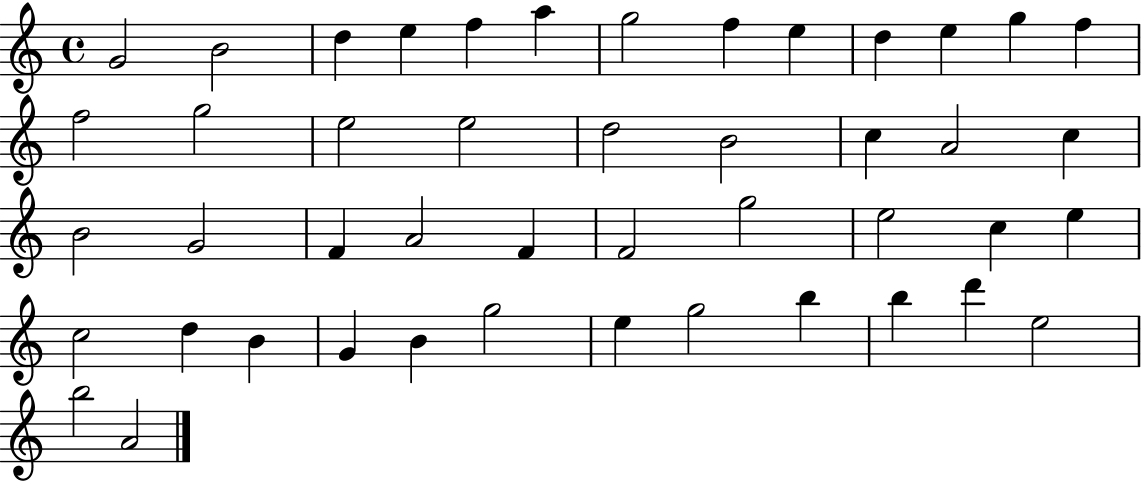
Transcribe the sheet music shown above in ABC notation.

X:1
T:
M:C
L:1/8
K:C
G4 B4 | d2 e2 f2 a2 | g4 f2 e2 | d2 e2 g2 f2 |
f4 g4 | e4 e4 | d4 B4 | c2 A4 c2 |
B4 G4 | F2 A4 F2 | F4 g4 | e4 c2 e2 |
c4 d2 B2 | G2 B2 g4 | e2 g4 b2 | b2 d'2 e4 |
b4 A4 |]